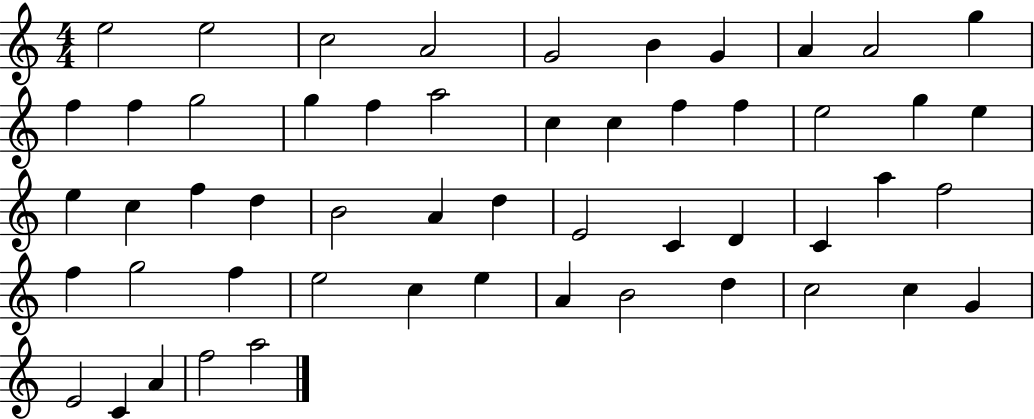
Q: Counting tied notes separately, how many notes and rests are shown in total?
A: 53